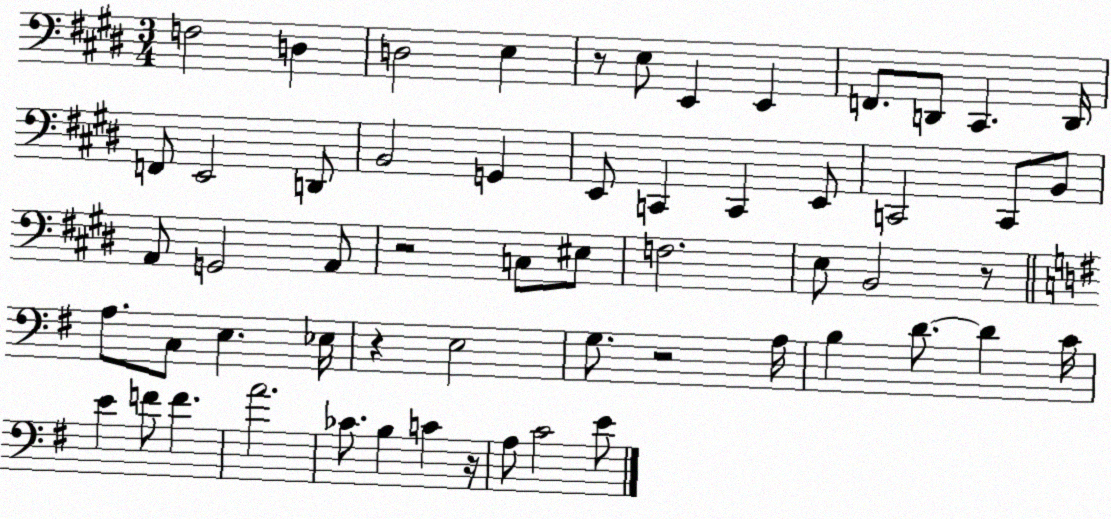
X:1
T:
M:3/4
L:1/8
K:E clef=bass
=F,4 =D,2 | =D,4 E,2 | z E, E,,2 E,,2 | =F,,3/2 =D,, C,,3 =D,,/2 |
=F,, E,,4 =D,, | B,,4 =G,,2 | E,, =C,,2 =C,,2 E,, | =C,,4 =C,, B,, |
A,, =G,,4 A,, | z4 =C, ^E, | =F,6 | E, B,,4 z ||
K:G clef=bass
A,3/2 C, E,3 _E,/2 | z2 E,4 | G,3/2 z4 A,/2 | B,2 D3/2- D2 C/2 |
E2 =F =F3 | A6 | _C3/2 B,2 =C2 z/2 | A, C4 E |]